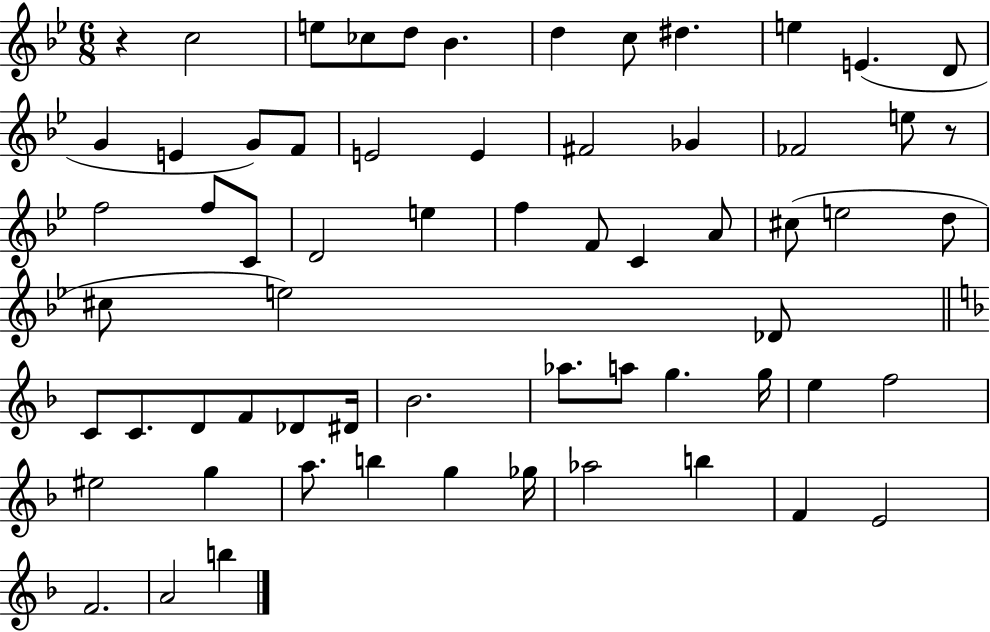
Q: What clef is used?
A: treble